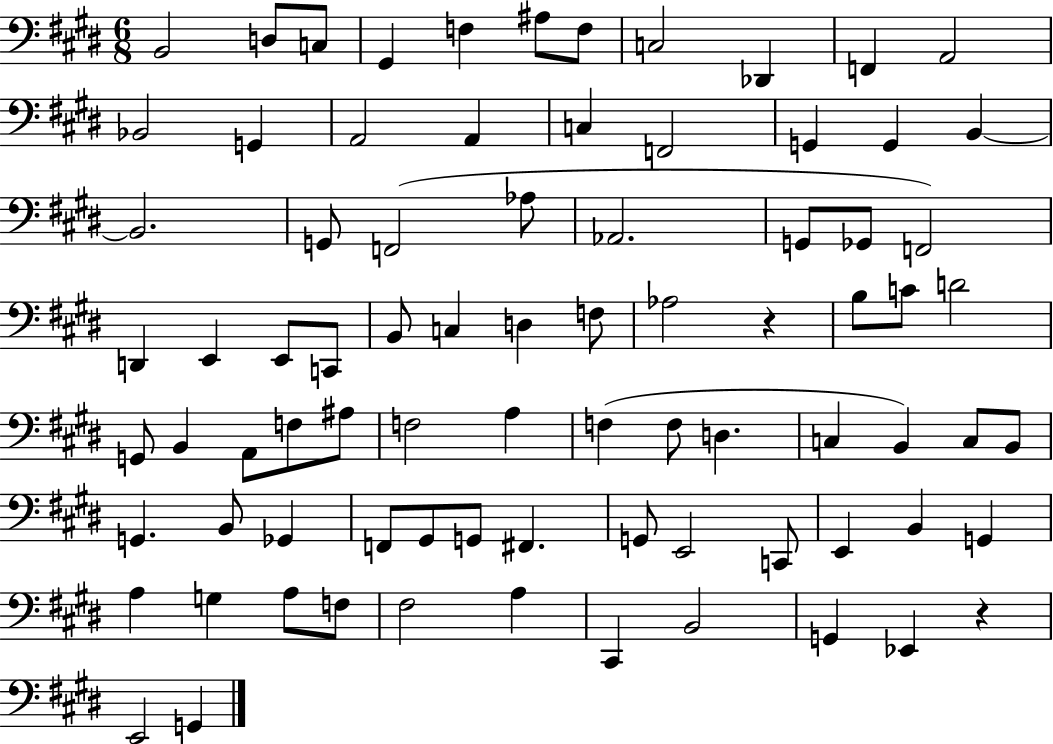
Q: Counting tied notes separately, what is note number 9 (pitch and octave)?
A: Db2